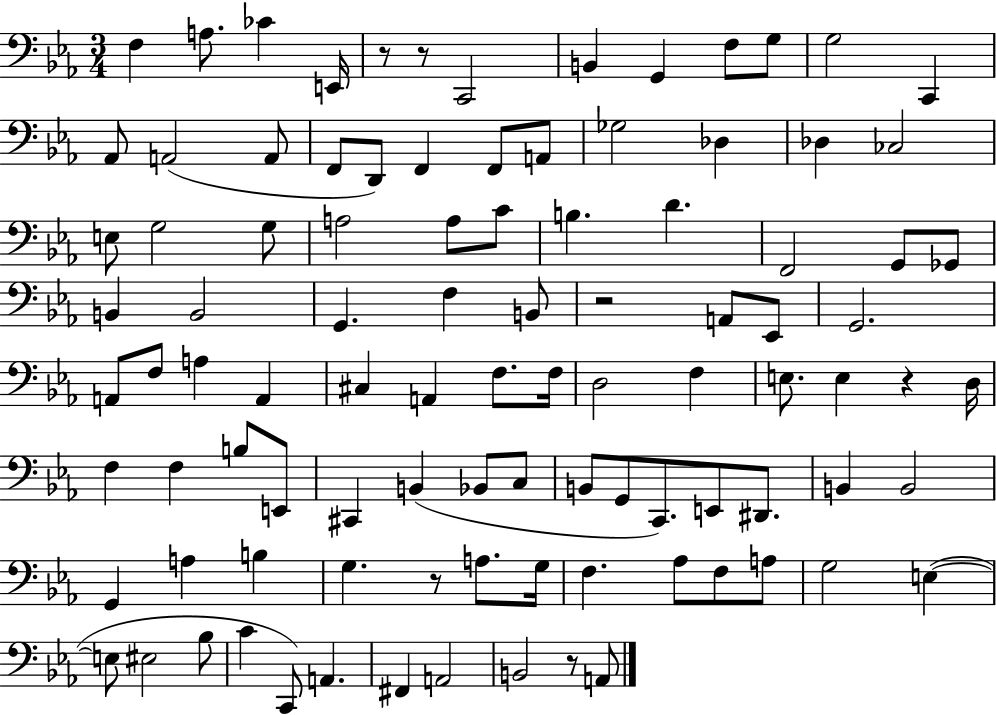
{
  \clef bass
  \numericTimeSignature
  \time 3/4
  \key ees \major
  f4 a8. ces'4 e,16 | r8 r8 c,2 | b,4 g,4 f8 g8 | g2 c,4 | \break aes,8 a,2( a,8 | f,8 d,8) f,4 f,8 a,8 | ges2 des4 | des4 ces2 | \break e8 g2 g8 | a2 a8 c'8 | b4. d'4. | f,2 g,8 ges,8 | \break b,4 b,2 | g,4. f4 b,8 | r2 a,8 ees,8 | g,2. | \break a,8 f8 a4 a,4 | cis4 a,4 f8. f16 | d2 f4 | e8. e4 r4 d16 | \break f4 f4 b8 e,8 | cis,4 b,4( bes,8 c8 | b,8 g,8 c,8.) e,8 dis,8. | b,4 b,2 | \break g,4 a4 b4 | g4. r8 a8. g16 | f4. aes8 f8 a8 | g2 e4~( | \break e8 eis2 bes8 | c'4 c,8) a,4. | fis,4 a,2 | b,2 r8 a,8 | \break \bar "|."
}